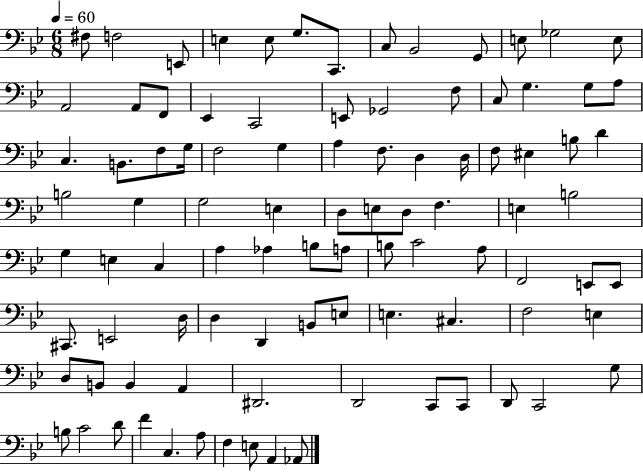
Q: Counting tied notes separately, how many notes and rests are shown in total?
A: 94